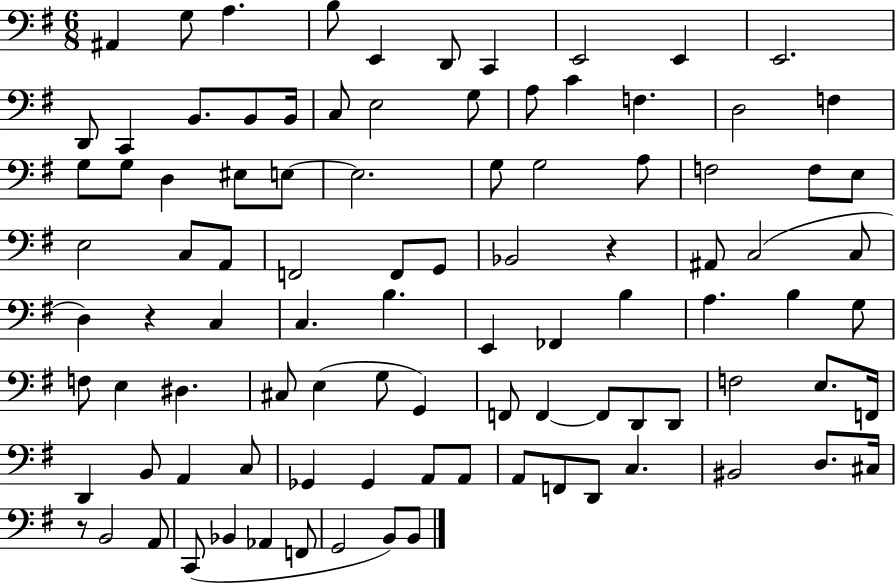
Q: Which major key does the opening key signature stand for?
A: G major